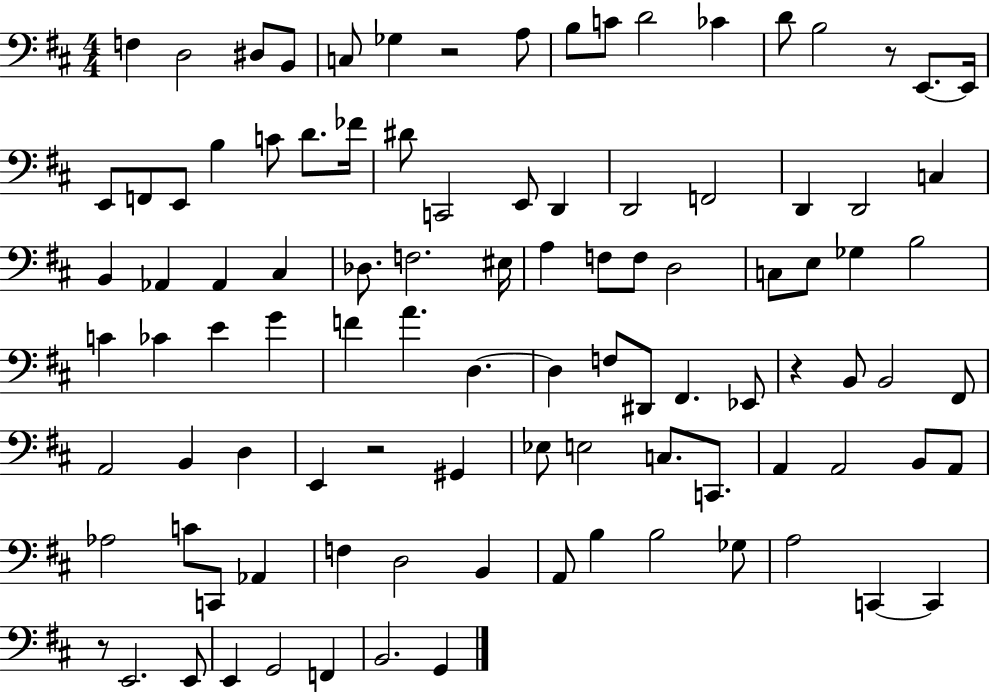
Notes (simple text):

F3/q D3/h D#3/e B2/e C3/e Gb3/q R/h A3/e B3/e C4/e D4/h Cb4/q D4/e B3/h R/e E2/e. E2/s E2/e F2/e E2/e B3/q C4/e D4/e. Fb4/s D#4/e C2/h E2/e D2/q D2/h F2/h D2/q D2/h C3/q B2/q Ab2/q Ab2/q C#3/q Db3/e. F3/h. E#3/s A3/q F3/e F3/e D3/h C3/e E3/e Gb3/q B3/h C4/q Cb4/q E4/q G4/q F4/q A4/q. D3/q. D3/q F3/e D#2/e F#2/q. Eb2/e R/q B2/e B2/h F#2/e A2/h B2/q D3/q E2/q R/h G#2/q Eb3/e E3/h C3/e. C2/e. A2/q A2/h B2/e A2/e Ab3/h C4/e C2/e Ab2/q F3/q D3/h B2/q A2/e B3/q B3/h Gb3/e A3/h C2/q C2/q R/e E2/h. E2/e E2/q G2/h F2/q B2/h. G2/q